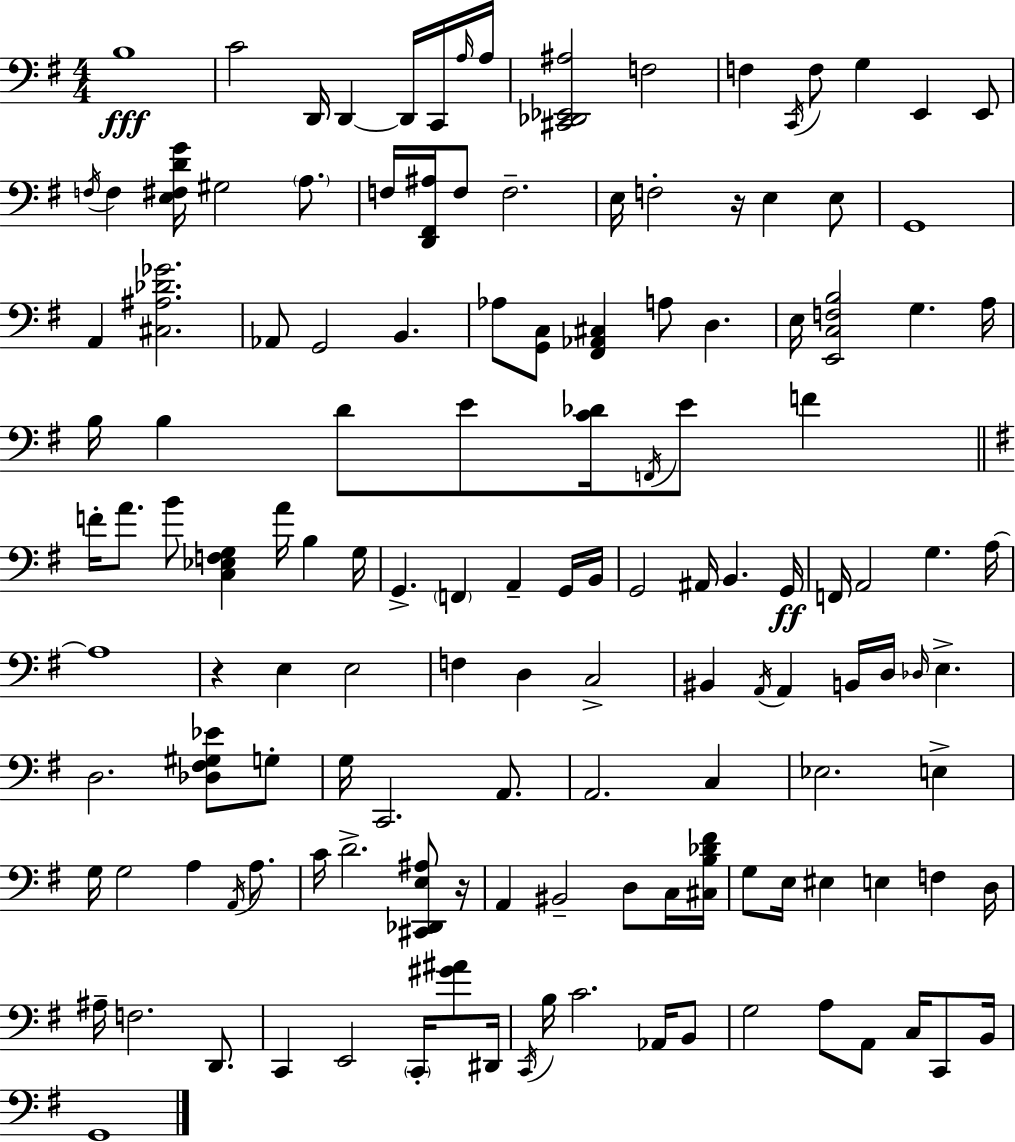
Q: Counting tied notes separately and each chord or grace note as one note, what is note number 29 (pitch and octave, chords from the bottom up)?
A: E3